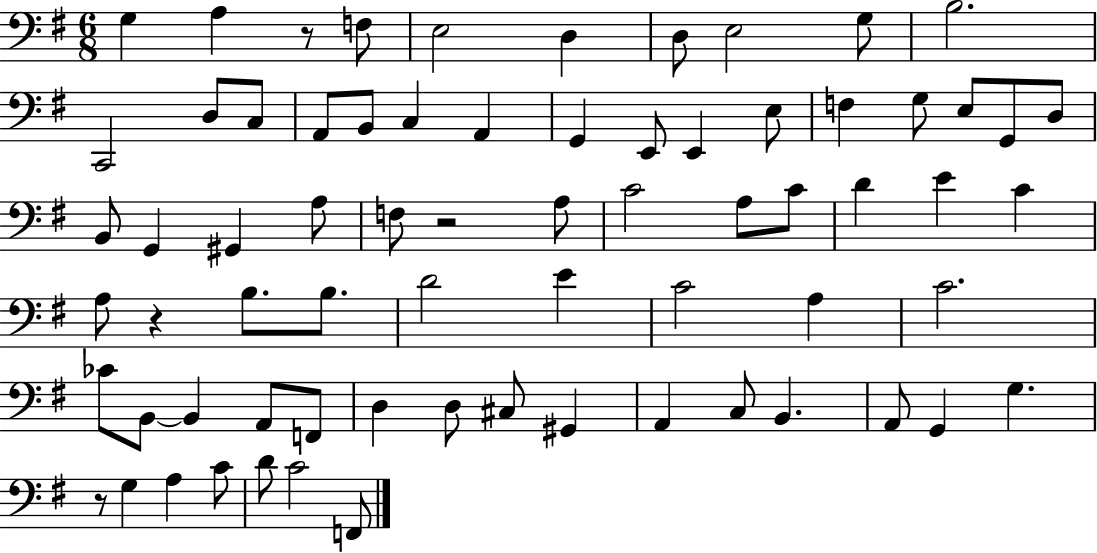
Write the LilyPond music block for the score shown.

{
  \clef bass
  \numericTimeSignature
  \time 6/8
  \key g \major
  g4 a4 r8 f8 | e2 d4 | d8 e2 g8 | b2. | \break c,2 d8 c8 | a,8 b,8 c4 a,4 | g,4 e,8 e,4 e8 | f4 g8 e8 g,8 d8 | \break b,8 g,4 gis,4 a8 | f8 r2 a8 | c'2 a8 c'8 | d'4 e'4 c'4 | \break a8 r4 b8. b8. | d'2 e'4 | c'2 a4 | c'2. | \break ces'8 b,8~ b,4 a,8 f,8 | d4 d8 cis8 gis,4 | a,4 c8 b,4. | a,8 g,4 g4. | \break r8 g4 a4 c'8 | d'8 c'2 f,8 | \bar "|."
}